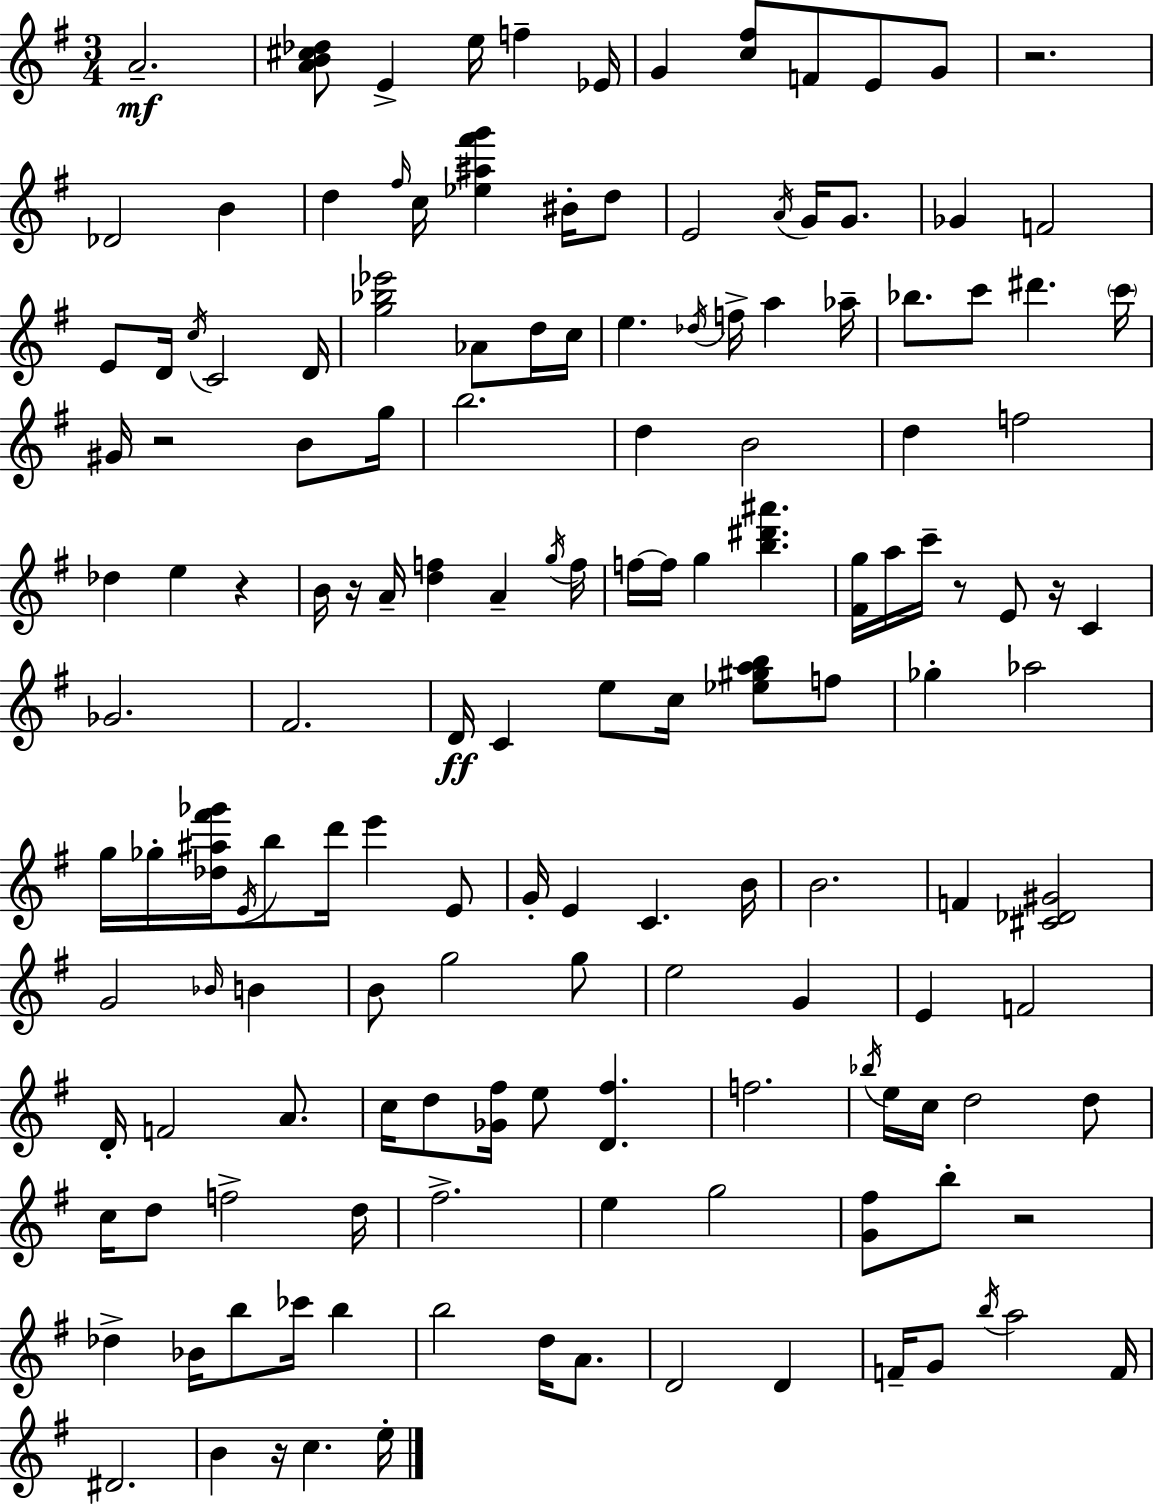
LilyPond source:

{
  \clef treble
  \numericTimeSignature
  \time 3/4
  \key e \minor
  a'2.--\mf | <a' b' cis'' des''>8 e'4-> e''16 f''4-- ees'16 | g'4 <c'' fis''>8 f'8 e'8 g'8 | r2. | \break des'2 b'4 | d''4 \grace { fis''16 } c''16 <ees'' ais'' fis''' g'''>4 bis'16-. d''8 | e'2 \acciaccatura { a'16 } g'16 g'8. | ges'4 f'2 | \break e'8 d'16 \acciaccatura { c''16 } c'2 d'16 | <g'' bes'' ees'''>2 aes'8 d''16 c''16 | e''4. \acciaccatura { des''16 } f''16-> a''4 aes''16-- | bes''8. c'''8 dis'''4. \parenthesize c'''16 | \break gis'16 r2 b'8 g''16 | b''2. | d''4 b'2 | d''4 f''2 | \break des''4 e''4 r4 | b'16 r16 a'16-- <d'' f''>4 a'4-- \acciaccatura { g''16 } f''16 | f''16~ f''16 g''4 <b'' dis''' ais'''>4. | <fis' g''>16 a''16 c'''16-- r8 e'8 r16 c'4 | \break ges'2. | fis'2. | d'16\ff c'4 e''8 c''16 <ees'' gis'' a'' b''>8 f''8 | ges''4-. aes''2 | \break g''16 ges''16-. <des'' ais'' fis''' ges'''>16 \acciaccatura { e'16 } b''8 d'''16 e'''4 e'8 | g'16-. e'4 c'4. b'16 | b'2. | f'4 <cis' des' gis'>2 | \break g'2 \grace { bes'16 } b'4 | b'8 g''2 g''8 | e''2 g'4 | e'4 f'2 | \break d'16-. f'2 a'8. | c''16 d''8 <ges' fis''>16 e''8 <d' fis''>4. | f''2. | \acciaccatura { bes''16 } e''16 c''16 d''2 d''8 | \break c''16 d''8 f''2-> d''16 | fis''2.-> | e''4 g''2 | <g' fis''>8 b''8-. r2 | \break des''4-> bes'16 b''8 ces'''16 b''4 | b''2 d''16 a'8. | d'2 d'4 | f'16-- g'8 \acciaccatura { b''16 } a''2 f'16 | \break dis'2. | b'4 r16 c''4. e''16-. | \bar "|."
}